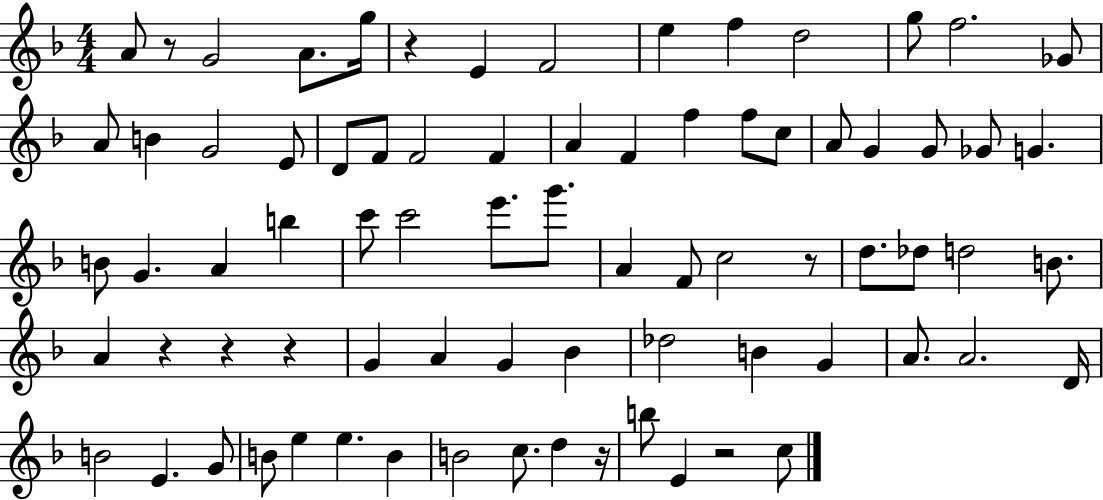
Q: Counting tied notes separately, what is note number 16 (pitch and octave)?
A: E4